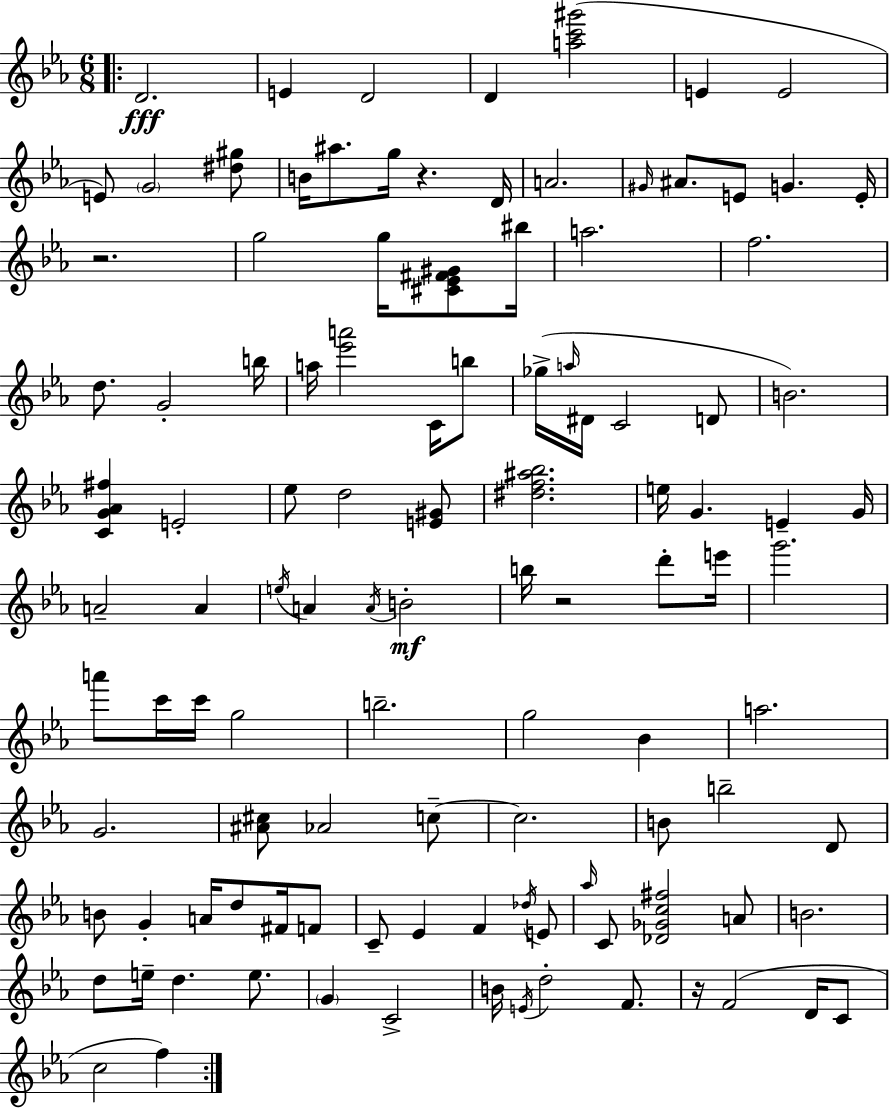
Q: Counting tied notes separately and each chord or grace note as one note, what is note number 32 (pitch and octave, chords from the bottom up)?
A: C4